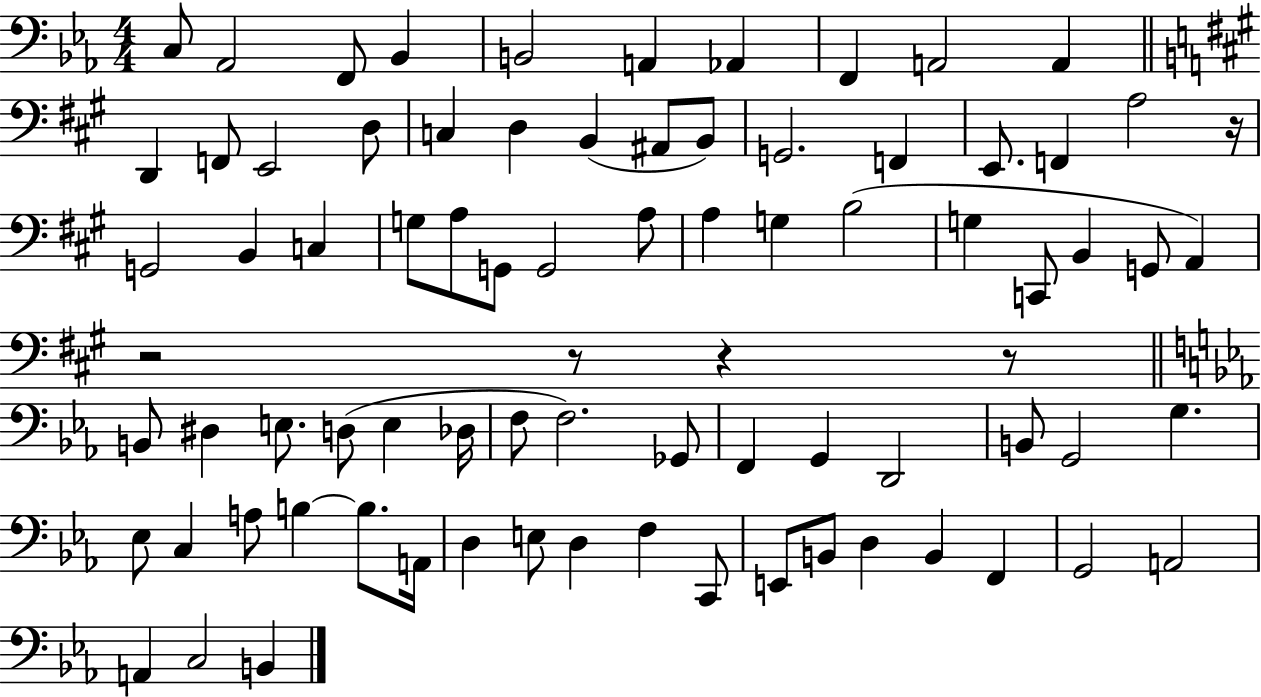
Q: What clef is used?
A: bass